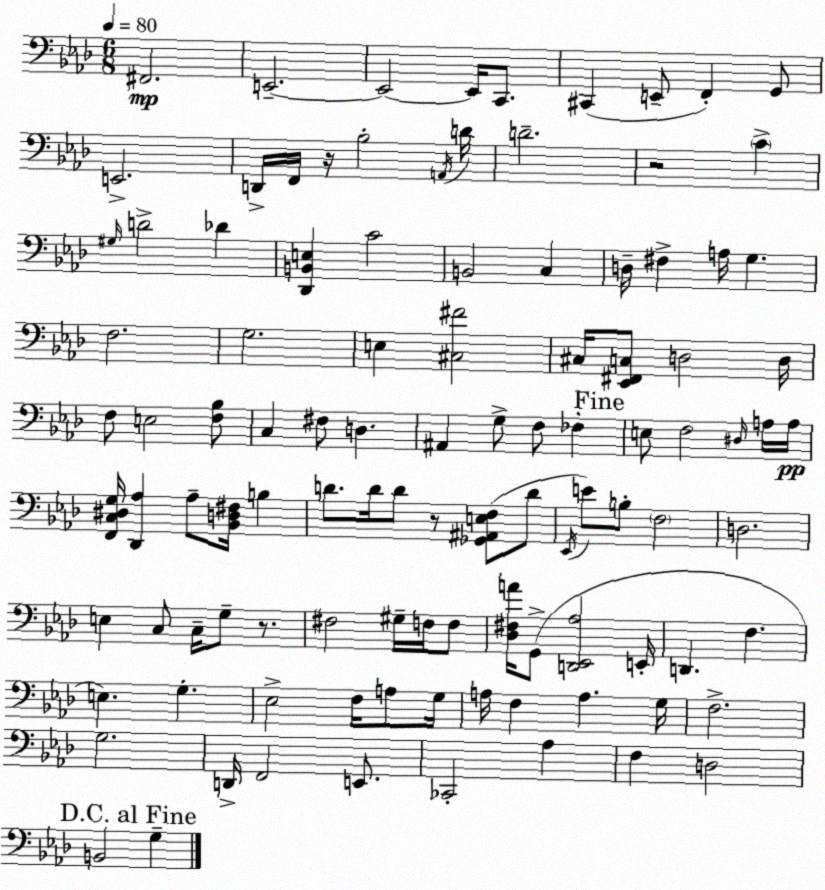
X:1
T:
M:6/8
L:1/8
Q:1/4=80
K:Ab clef=bass
!mp!^F,,6 | !tenuto!=E,,6- | =E,,4- =E,,/2 C,,3/2 | (^C,,2 !tenuto!=E,, .F,,2) G,, |
!accent!=E,,6 | !accent!=D,,/2 F,,/2 z/2 .B,4 {/=A,,/2} =D/2 | !tenuto!=D6 | z4 !accent!C2 |
{^G,/2} !accent!=D4 _D2 | [D,,=B,,=E,]2 C4 | =B,,4 C,2 | !tenuto!=D,/2 !accent!^F,2 =A,/2 G,3 |
F,6 | G,6 | =E,2 [^C,^F]4 | ^C,/2 [E,,^F,,=C,] =D,4 =D,/2 |
F, =E,4 [F,B,] | C,2 ^F, =D,3 | ^A,,2 !accent!G, F, ._F,2 "^Fine"| =E, F,4 {^D,/2} =A,/2 !pp!=A,/2 |
[F,,C,^D,G,]/2 [_D,,A,]2 !tenuto!A, [B,,=D,^F,]/2 =B,2 | =D3/2 =D/2 =D z ([_G,,^A,,=E,F,] =D | {/E,,/2} =E) .=B, F,4 | =D,6 |
=E,2 C, !tenuto!C,/2 !tenuto!G, z3/2 | ^F,4 !tenuto!^G,/2 =F,/2 =F, | [D,^F,=A]/2 (!accent!G,, [=D,,E,,_A,]4 .=E,,/2 | =D,,3 F,3 |
=E,3) .G,3 | !accent!E,4 F,/2 =A, G,/2 | =A,/2 F,2 =A,3 G,/2 | !accent!F,6 |
G,6 | !accent!=D,,/2 F,,4 =E,,3/2 | ._C,,4 A,2 | F,2 =D,4 |
=B,,4 !tenuto!G,2 "^D.C. al Fine"|]